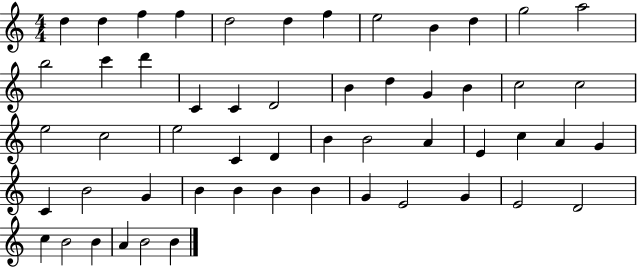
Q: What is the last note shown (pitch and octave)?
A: B4